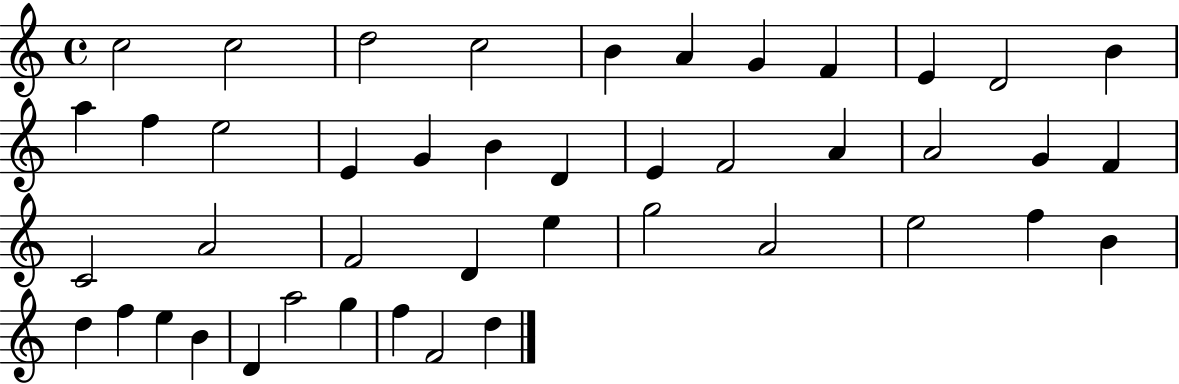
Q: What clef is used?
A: treble